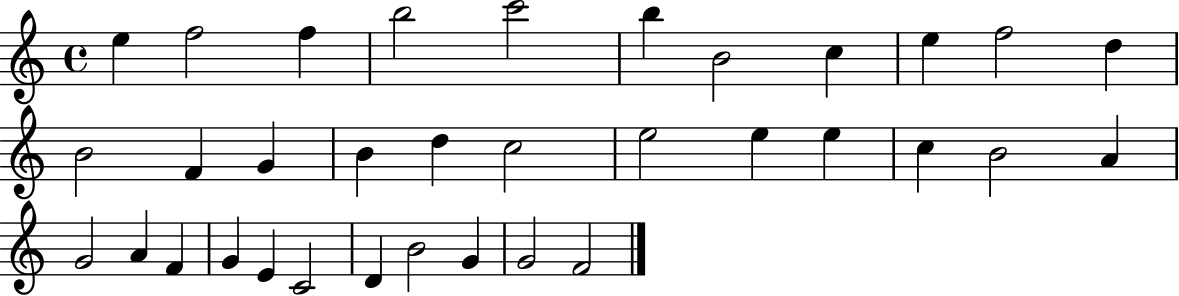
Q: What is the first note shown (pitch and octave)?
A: E5